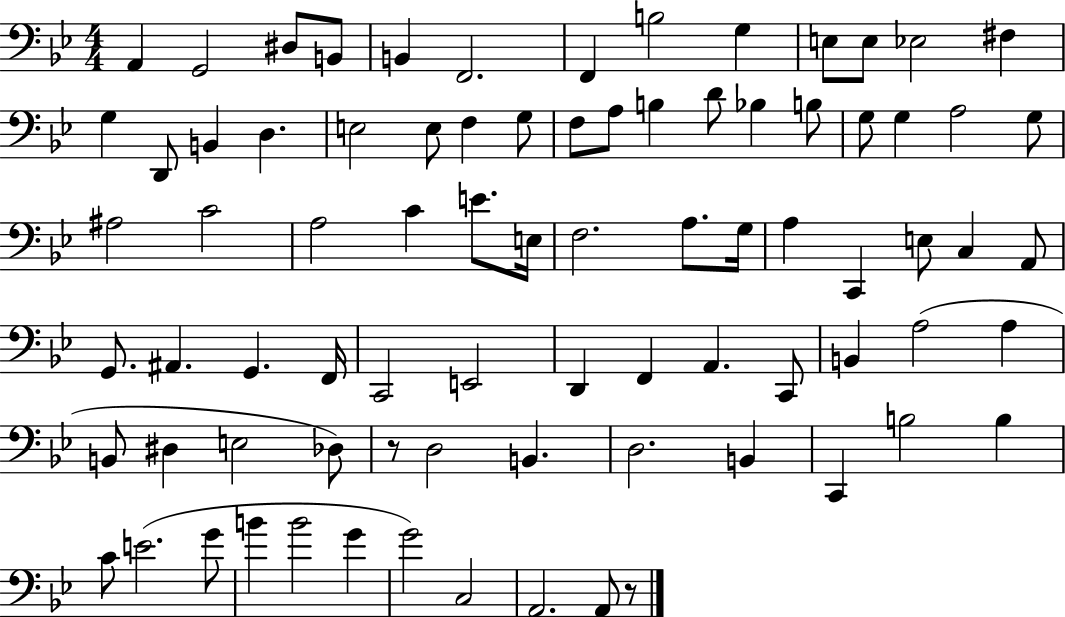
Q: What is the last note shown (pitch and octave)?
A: A2